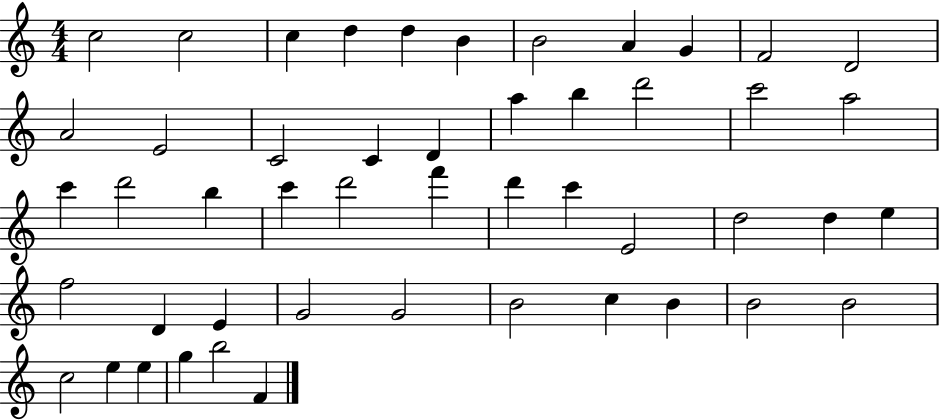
C5/h C5/h C5/q D5/q D5/q B4/q B4/h A4/q G4/q F4/h D4/h A4/h E4/h C4/h C4/q D4/q A5/q B5/q D6/h C6/h A5/h C6/q D6/h B5/q C6/q D6/h F6/q D6/q C6/q E4/h D5/h D5/q E5/q F5/h D4/q E4/q G4/h G4/h B4/h C5/q B4/q B4/h B4/h C5/h E5/q E5/q G5/q B5/h F4/q